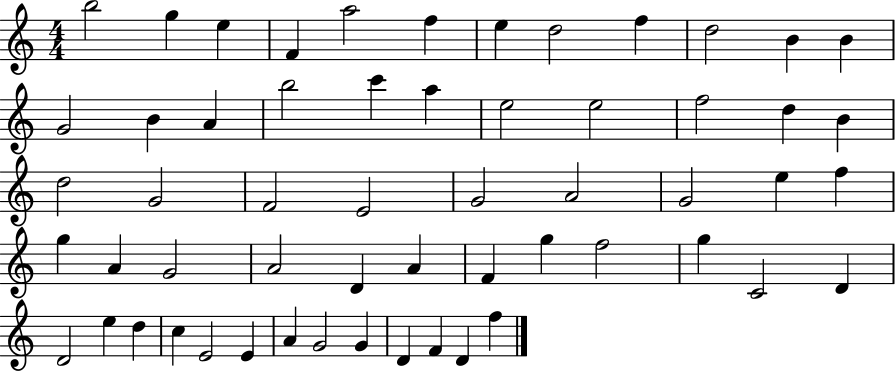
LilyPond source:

{
  \clef treble
  \numericTimeSignature
  \time 4/4
  \key c \major
  b''2 g''4 e''4 | f'4 a''2 f''4 | e''4 d''2 f''4 | d''2 b'4 b'4 | \break g'2 b'4 a'4 | b''2 c'''4 a''4 | e''2 e''2 | f''2 d''4 b'4 | \break d''2 g'2 | f'2 e'2 | g'2 a'2 | g'2 e''4 f''4 | \break g''4 a'4 g'2 | a'2 d'4 a'4 | f'4 g''4 f''2 | g''4 c'2 d'4 | \break d'2 e''4 d''4 | c''4 e'2 e'4 | a'4 g'2 g'4 | d'4 f'4 d'4 f''4 | \break \bar "|."
}